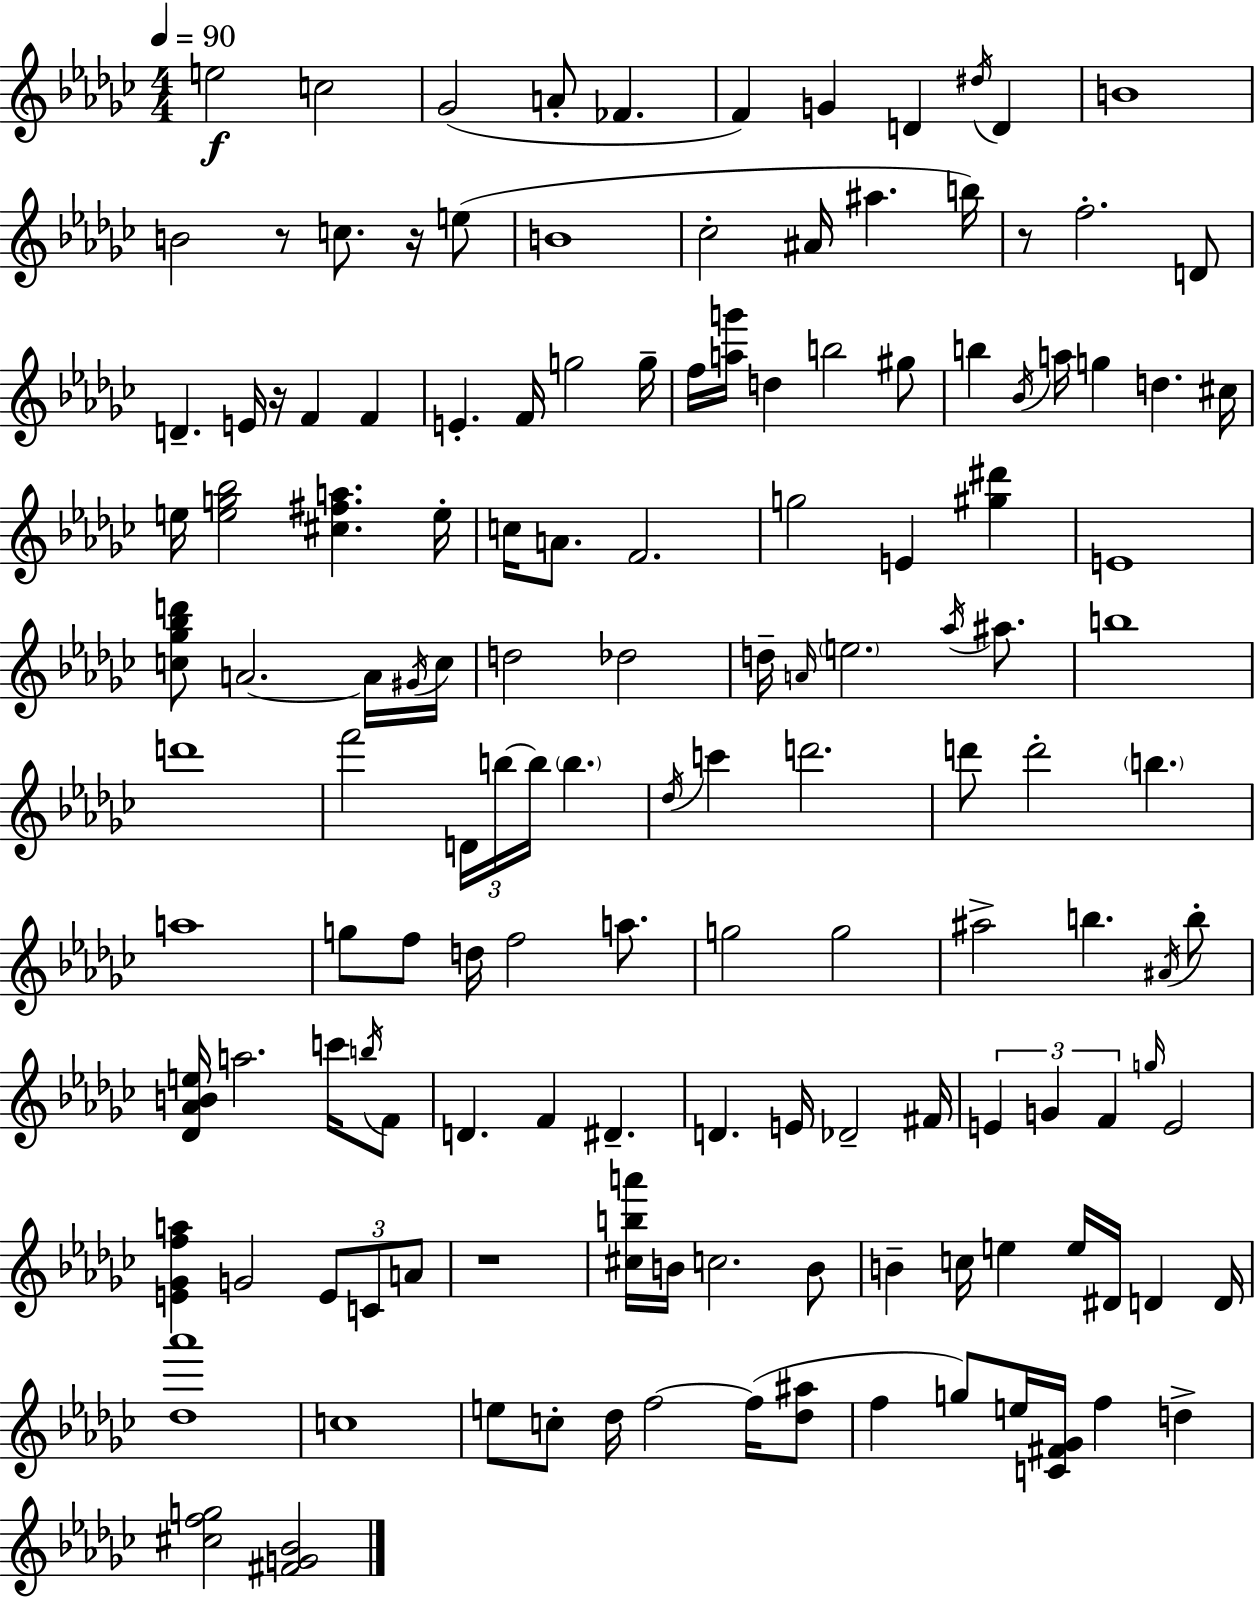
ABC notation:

X:1
T:
M:4/4
L:1/8
Q:1/4=90
K:Ebm
!f!=e4 =c4 | (G4 .=A _F3 | F2) =G2 =D2 {/^d/2} =D2 | =B8 |
=B4 z =c3/2 z/2 (=e | =B8 | .c4 ^A/2 ^a3 =b/2) | z .f6 =D |
!tenuto!=D3 =E/2 z/2 F2 F2 | .=E3 F/2 =g4 !tenuto!=g/2 | f/2 [=a=g']/2 =d2 =b4 ^g | =b2 {/_B/2} =a/2 =g2 =d3 ^c/2 |
=e/2 [=e=gb]4 [^c^f=a]3 .=e/2 | =c/2 =A3/2 F6 | =g4 =E2 [^g^d']2 | =E8 |
[=cgb=d'] =A6- =A/2 {/^G/2} =c/2 | =d4 _d4 | !tenuto!=d/2 {=A/2} =e6 {/_a/2} ^a3/2 | =b8 |
=d'8 | f'4 (3=D/2 =b/2- =b/2 =b3 | {/d/2} =c'2 =d'6 | =d' .=d'4 =b3 |
=a8 | =g f =d/2 f4 =a3/2 | =g4 =g4 | !accent!^a4 =b3 {/^A/2} .=b |
[DA=B=e]/2 =a6 =c'/2 {/=b/2} F | =D3 F2 !tenuto!^D3 | =D3 =E/2 !tenuto!_D4 ^F/2 | (3=E2 =G2 F2 {=g/2} =E4 |
[=EGf=a]2 =G4 (3=E =C =A | z8 | [^c=b=a']/2 =B/2 =c6 =B | !tenuto!=B2 =c/2 =e2 =e/2 ^D/2 =D2 =D/2 |
[da']8 | =c8 | =e .=c d/2 f4- (f/2 [d^a] | f2 =g) =e/2 [=C^F_G]/2 =f2 !accent!=d2 |
[^cf=g]4 [^F=GB]4 |]